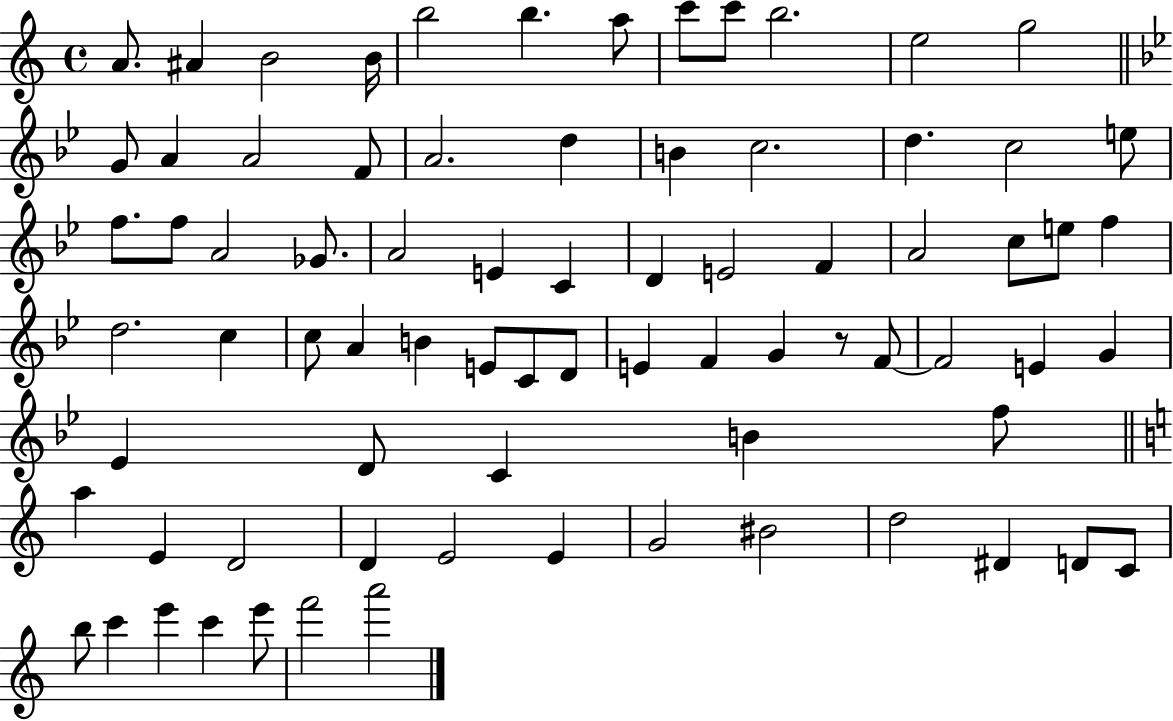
{
  \clef treble
  \time 4/4
  \defaultTimeSignature
  \key c \major
  a'8. ais'4 b'2 b'16 | b''2 b''4. a''8 | c'''8 c'''8 b''2. | e''2 g''2 | \break \bar "||" \break \key bes \major g'8 a'4 a'2 f'8 | a'2. d''4 | b'4 c''2. | d''4. c''2 e''8 | \break f''8. f''8 a'2 ges'8. | a'2 e'4 c'4 | d'4 e'2 f'4 | a'2 c''8 e''8 f''4 | \break d''2. c''4 | c''8 a'4 b'4 e'8 c'8 d'8 | e'4 f'4 g'4 r8 f'8~ | f'2 e'4 g'4 | \break ees'4 d'8 c'4 b'4 f''8 | \bar "||" \break \key c \major a''4 e'4 d'2 | d'4 e'2 e'4 | g'2 bis'2 | d''2 dis'4 d'8 c'8 | \break b''8 c'''4 e'''4 c'''4 e'''8 | f'''2 a'''2 | \bar "|."
}